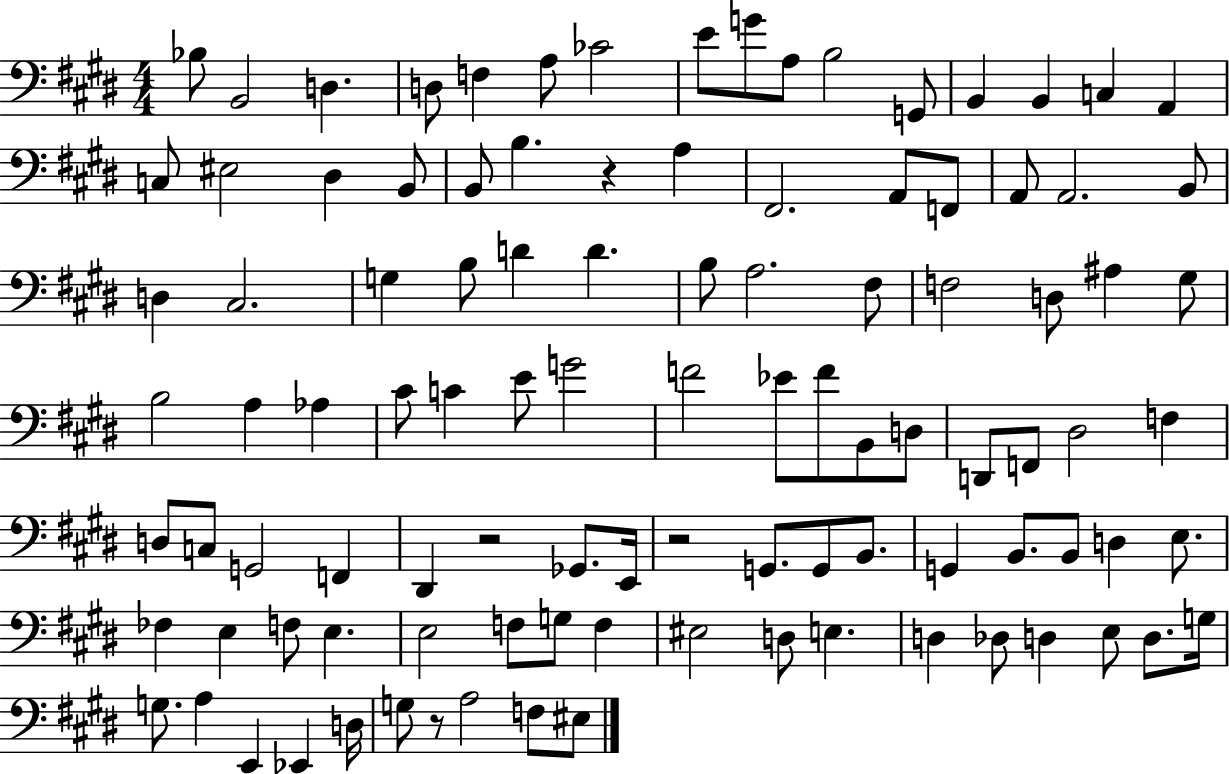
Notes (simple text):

Bb3/e B2/h D3/q. D3/e F3/q A3/e Cb4/h E4/e G4/e A3/e B3/h G2/e B2/q B2/q C3/q A2/q C3/e E#3/h D#3/q B2/e B2/e B3/q. R/q A3/q F#2/h. A2/e F2/e A2/e A2/h. B2/e D3/q C#3/h. G3/q B3/e D4/q D4/q. B3/e A3/h. F#3/e F3/h D3/e A#3/q G#3/e B3/h A3/q Ab3/q C#4/e C4/q E4/e G4/h F4/h Eb4/e F4/e B2/e D3/e D2/e F2/e D#3/h F3/q D3/e C3/e G2/h F2/q D#2/q R/h Gb2/e. E2/s R/h G2/e. G2/e B2/e. G2/q B2/e. B2/e D3/q E3/e. Fb3/q E3/q F3/e E3/q. E3/h F3/e G3/e F3/q E#3/h D3/e E3/q. D3/q Db3/e D3/q E3/e D3/e. G3/s G3/e. A3/q E2/q Eb2/q D3/s G3/e R/e A3/h F3/e E#3/e